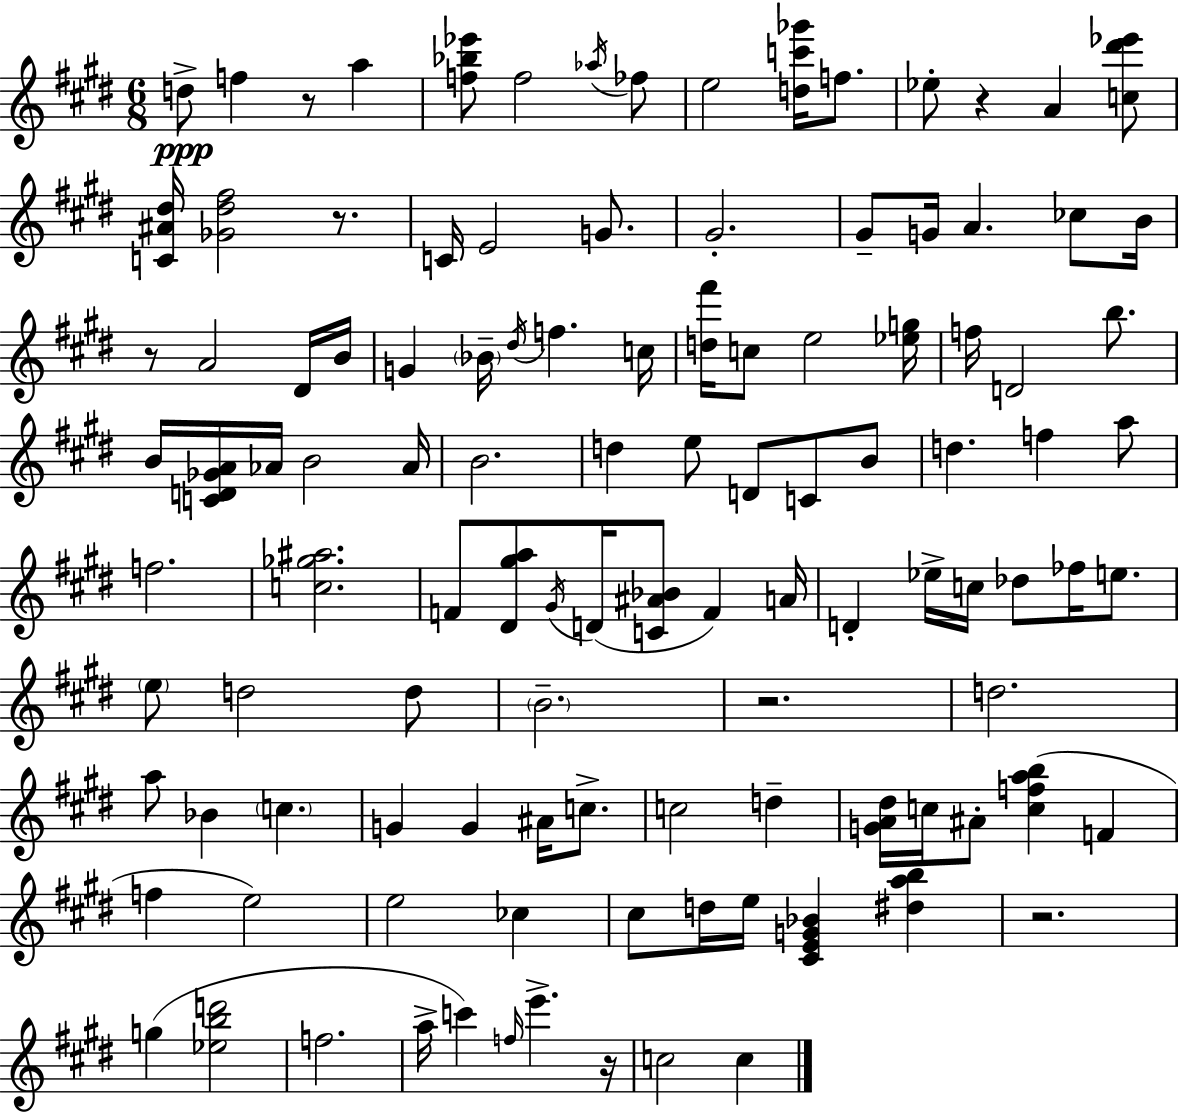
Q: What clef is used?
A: treble